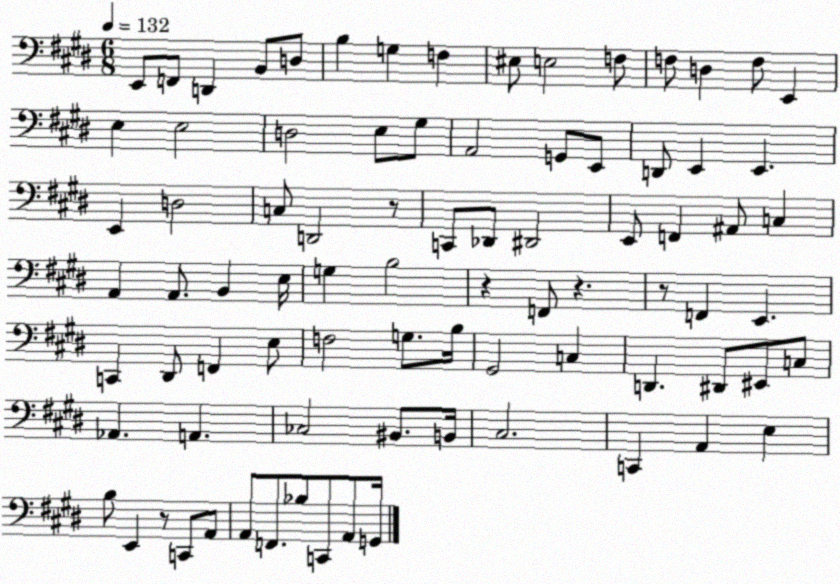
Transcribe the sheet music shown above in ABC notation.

X:1
T:
M:6/8
L:1/8
Q:1/4=132
K:E clef=bass
E,, =F,, =D,,2 B,, =D, | B,2 =G,2 =F,2 | ^E, =E,4 =F, | =F, =D,2 =F, E,,2 |
E,2 E,4 | =D,4 E, G, | A,,4 =G,, E,, | =D,, E,,2 E,,3 |
E,,2 =D,4 | =C, =D,,4 z | =C,, _D,, ^D,,4 | E,, =F,,2 ^A,, =C,2 |
A,,2 A,,3/2 B,,2 E,/2 | =G,2 B,4 | z2 =F,, z3 | z =F,,2 E,,3 |
=C,,2 D,, =F,,2 E, | =F,4 =G,3/2 B,/2 | G,,4 =C,2 | =D,,3 ^D,, ^E,, =C, |
_A,,3 =A,,3 | _C,4 ^B,,3/2 =B,,/2 | C,6 | =C,,2 A,,2 E,2 |
B, E,,2 z =C,, A,, | A,, =F,,3/2 _B, =C,, A,, =G,,/2 |]